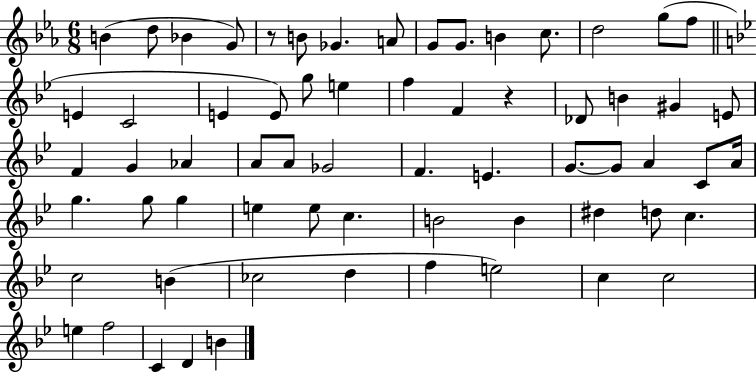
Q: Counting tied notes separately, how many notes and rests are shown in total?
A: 65